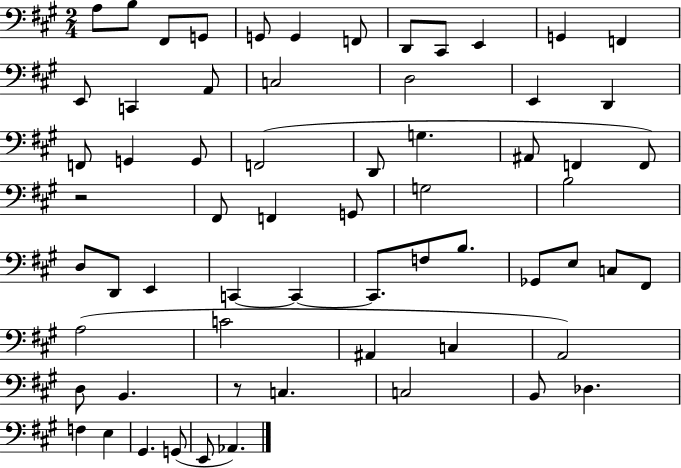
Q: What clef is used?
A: bass